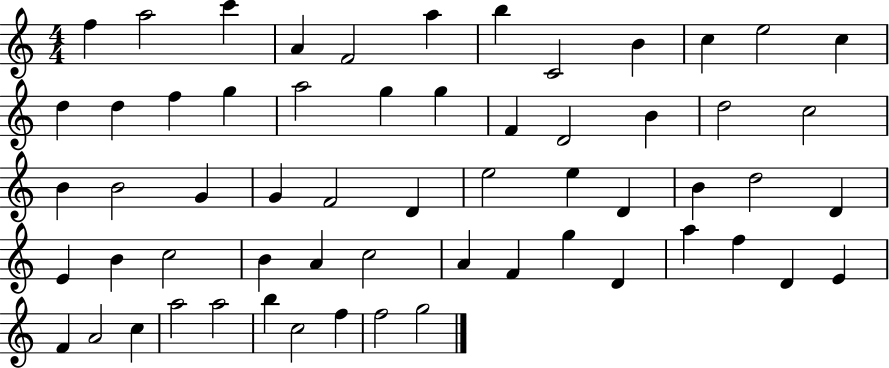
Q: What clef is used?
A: treble